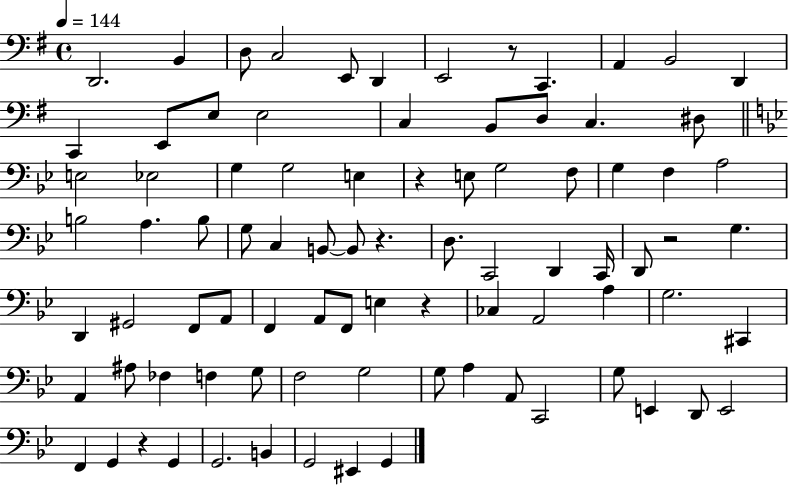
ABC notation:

X:1
T:
M:C
L:1/8
Q:1/4=144
K:G clef=bass
D,,6 B,,2 | D, C,4 E,, D,,2 | E,,4 z C,,3 | A,,2 B,,4 D,,2 |
C,,2 E,, E, E,4 | C,2 B,, D, C,3 ^D, ||
K:Bb clef=bass
=E,4 _E,4 | G,2 G,4 =E,2 | z2 =E, G,4 F, | G,2 F,2 A,4 |
=B,4 A,3 =B, | G, C,2 =B,,- =B,, z3 | D,3/2 C,,4 D,,2 C,,/2 | D,, z4 G,3 |
D,,2 ^G,,4 F,, A,, | F,,2 A,, F,, =E,2 z2 | _C,2 A,,4 A,2 | G,6 ^C,,2 |
A,,2 ^A, _F,2 =F,2 G, | F,4 G,4 | G, A,2 A,, C,,4 | G, =E,,2 D,, =E,,4 |
F,,2 G,,2 z2 G,,2 | G,,6 =B,,2 | G,,4 ^E,,2 G,,2 |]